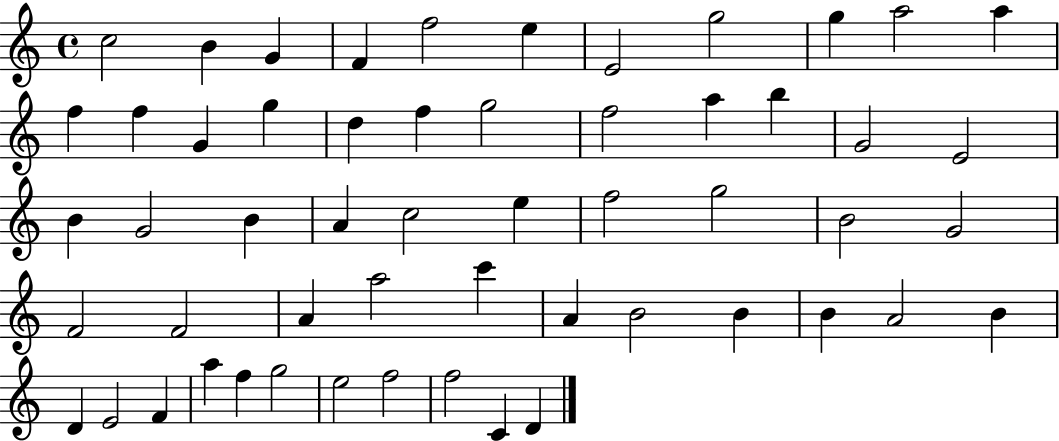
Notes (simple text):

C5/h B4/q G4/q F4/q F5/h E5/q E4/h G5/h G5/q A5/h A5/q F5/q F5/q G4/q G5/q D5/q F5/q G5/h F5/h A5/q B5/q G4/h E4/h B4/q G4/h B4/q A4/q C5/h E5/q F5/h G5/h B4/h G4/h F4/h F4/h A4/q A5/h C6/q A4/q B4/h B4/q B4/q A4/h B4/q D4/q E4/h F4/q A5/q F5/q G5/h E5/h F5/h F5/h C4/q D4/q